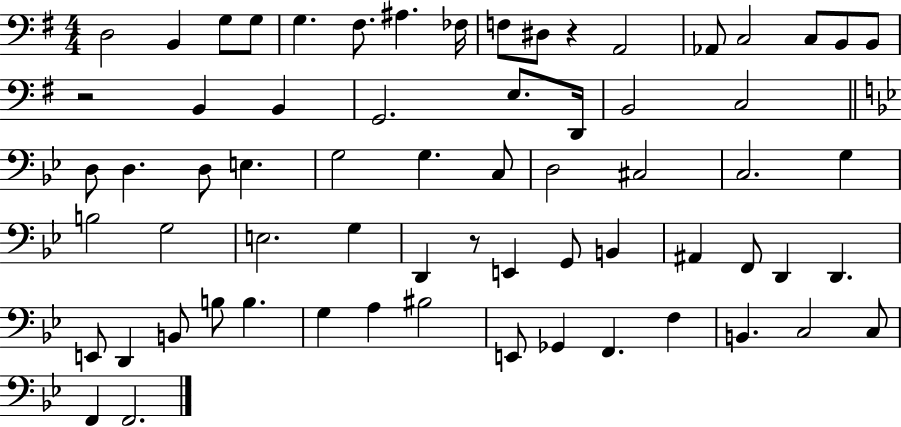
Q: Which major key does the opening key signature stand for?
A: G major